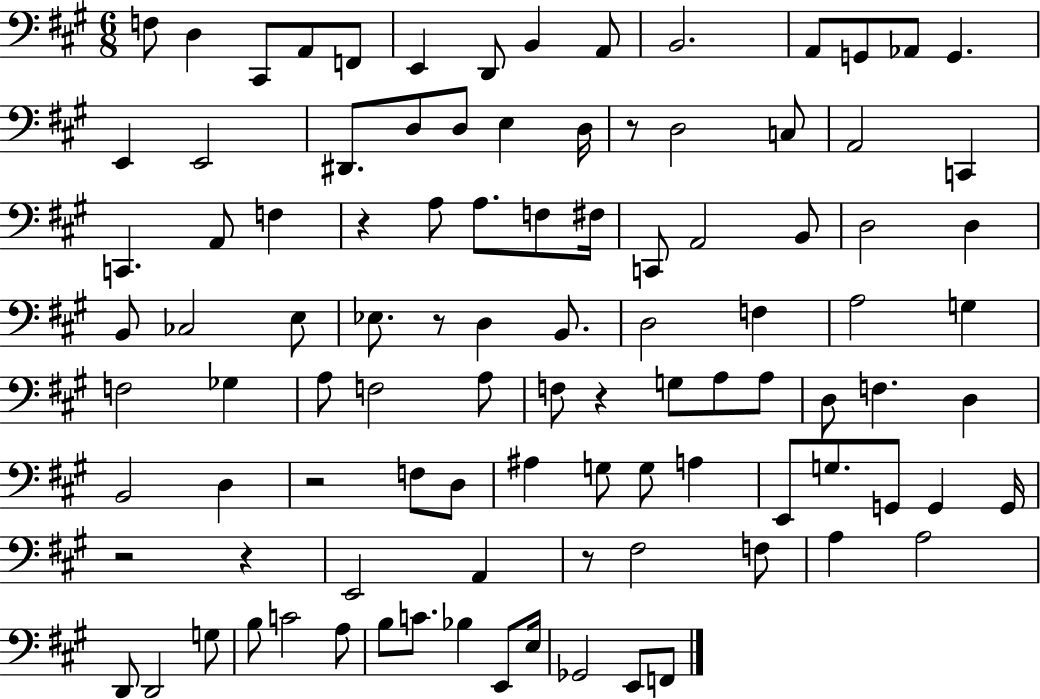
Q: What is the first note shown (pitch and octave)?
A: F3